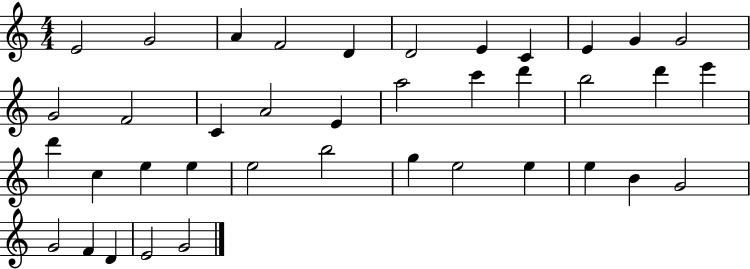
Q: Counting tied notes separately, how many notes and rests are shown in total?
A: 39